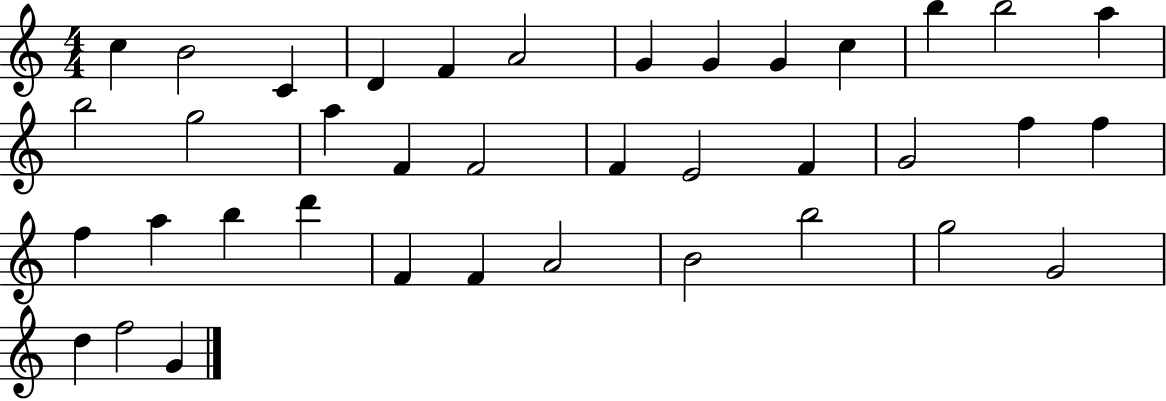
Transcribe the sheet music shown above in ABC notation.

X:1
T:
M:4/4
L:1/8
K:C
c2 B4 C2 | D2 F2 A4 | G2 G2 G2 c2 | b2 b4 a2 |
b4 g4 | a2 F2 F4 | F2 E4 F2 | G4 f2 f2 |
f2 a2 b2 d'2 | F2 F2 A4 | B4 b4 | g4 G4 |
d2 f4 G2 |]